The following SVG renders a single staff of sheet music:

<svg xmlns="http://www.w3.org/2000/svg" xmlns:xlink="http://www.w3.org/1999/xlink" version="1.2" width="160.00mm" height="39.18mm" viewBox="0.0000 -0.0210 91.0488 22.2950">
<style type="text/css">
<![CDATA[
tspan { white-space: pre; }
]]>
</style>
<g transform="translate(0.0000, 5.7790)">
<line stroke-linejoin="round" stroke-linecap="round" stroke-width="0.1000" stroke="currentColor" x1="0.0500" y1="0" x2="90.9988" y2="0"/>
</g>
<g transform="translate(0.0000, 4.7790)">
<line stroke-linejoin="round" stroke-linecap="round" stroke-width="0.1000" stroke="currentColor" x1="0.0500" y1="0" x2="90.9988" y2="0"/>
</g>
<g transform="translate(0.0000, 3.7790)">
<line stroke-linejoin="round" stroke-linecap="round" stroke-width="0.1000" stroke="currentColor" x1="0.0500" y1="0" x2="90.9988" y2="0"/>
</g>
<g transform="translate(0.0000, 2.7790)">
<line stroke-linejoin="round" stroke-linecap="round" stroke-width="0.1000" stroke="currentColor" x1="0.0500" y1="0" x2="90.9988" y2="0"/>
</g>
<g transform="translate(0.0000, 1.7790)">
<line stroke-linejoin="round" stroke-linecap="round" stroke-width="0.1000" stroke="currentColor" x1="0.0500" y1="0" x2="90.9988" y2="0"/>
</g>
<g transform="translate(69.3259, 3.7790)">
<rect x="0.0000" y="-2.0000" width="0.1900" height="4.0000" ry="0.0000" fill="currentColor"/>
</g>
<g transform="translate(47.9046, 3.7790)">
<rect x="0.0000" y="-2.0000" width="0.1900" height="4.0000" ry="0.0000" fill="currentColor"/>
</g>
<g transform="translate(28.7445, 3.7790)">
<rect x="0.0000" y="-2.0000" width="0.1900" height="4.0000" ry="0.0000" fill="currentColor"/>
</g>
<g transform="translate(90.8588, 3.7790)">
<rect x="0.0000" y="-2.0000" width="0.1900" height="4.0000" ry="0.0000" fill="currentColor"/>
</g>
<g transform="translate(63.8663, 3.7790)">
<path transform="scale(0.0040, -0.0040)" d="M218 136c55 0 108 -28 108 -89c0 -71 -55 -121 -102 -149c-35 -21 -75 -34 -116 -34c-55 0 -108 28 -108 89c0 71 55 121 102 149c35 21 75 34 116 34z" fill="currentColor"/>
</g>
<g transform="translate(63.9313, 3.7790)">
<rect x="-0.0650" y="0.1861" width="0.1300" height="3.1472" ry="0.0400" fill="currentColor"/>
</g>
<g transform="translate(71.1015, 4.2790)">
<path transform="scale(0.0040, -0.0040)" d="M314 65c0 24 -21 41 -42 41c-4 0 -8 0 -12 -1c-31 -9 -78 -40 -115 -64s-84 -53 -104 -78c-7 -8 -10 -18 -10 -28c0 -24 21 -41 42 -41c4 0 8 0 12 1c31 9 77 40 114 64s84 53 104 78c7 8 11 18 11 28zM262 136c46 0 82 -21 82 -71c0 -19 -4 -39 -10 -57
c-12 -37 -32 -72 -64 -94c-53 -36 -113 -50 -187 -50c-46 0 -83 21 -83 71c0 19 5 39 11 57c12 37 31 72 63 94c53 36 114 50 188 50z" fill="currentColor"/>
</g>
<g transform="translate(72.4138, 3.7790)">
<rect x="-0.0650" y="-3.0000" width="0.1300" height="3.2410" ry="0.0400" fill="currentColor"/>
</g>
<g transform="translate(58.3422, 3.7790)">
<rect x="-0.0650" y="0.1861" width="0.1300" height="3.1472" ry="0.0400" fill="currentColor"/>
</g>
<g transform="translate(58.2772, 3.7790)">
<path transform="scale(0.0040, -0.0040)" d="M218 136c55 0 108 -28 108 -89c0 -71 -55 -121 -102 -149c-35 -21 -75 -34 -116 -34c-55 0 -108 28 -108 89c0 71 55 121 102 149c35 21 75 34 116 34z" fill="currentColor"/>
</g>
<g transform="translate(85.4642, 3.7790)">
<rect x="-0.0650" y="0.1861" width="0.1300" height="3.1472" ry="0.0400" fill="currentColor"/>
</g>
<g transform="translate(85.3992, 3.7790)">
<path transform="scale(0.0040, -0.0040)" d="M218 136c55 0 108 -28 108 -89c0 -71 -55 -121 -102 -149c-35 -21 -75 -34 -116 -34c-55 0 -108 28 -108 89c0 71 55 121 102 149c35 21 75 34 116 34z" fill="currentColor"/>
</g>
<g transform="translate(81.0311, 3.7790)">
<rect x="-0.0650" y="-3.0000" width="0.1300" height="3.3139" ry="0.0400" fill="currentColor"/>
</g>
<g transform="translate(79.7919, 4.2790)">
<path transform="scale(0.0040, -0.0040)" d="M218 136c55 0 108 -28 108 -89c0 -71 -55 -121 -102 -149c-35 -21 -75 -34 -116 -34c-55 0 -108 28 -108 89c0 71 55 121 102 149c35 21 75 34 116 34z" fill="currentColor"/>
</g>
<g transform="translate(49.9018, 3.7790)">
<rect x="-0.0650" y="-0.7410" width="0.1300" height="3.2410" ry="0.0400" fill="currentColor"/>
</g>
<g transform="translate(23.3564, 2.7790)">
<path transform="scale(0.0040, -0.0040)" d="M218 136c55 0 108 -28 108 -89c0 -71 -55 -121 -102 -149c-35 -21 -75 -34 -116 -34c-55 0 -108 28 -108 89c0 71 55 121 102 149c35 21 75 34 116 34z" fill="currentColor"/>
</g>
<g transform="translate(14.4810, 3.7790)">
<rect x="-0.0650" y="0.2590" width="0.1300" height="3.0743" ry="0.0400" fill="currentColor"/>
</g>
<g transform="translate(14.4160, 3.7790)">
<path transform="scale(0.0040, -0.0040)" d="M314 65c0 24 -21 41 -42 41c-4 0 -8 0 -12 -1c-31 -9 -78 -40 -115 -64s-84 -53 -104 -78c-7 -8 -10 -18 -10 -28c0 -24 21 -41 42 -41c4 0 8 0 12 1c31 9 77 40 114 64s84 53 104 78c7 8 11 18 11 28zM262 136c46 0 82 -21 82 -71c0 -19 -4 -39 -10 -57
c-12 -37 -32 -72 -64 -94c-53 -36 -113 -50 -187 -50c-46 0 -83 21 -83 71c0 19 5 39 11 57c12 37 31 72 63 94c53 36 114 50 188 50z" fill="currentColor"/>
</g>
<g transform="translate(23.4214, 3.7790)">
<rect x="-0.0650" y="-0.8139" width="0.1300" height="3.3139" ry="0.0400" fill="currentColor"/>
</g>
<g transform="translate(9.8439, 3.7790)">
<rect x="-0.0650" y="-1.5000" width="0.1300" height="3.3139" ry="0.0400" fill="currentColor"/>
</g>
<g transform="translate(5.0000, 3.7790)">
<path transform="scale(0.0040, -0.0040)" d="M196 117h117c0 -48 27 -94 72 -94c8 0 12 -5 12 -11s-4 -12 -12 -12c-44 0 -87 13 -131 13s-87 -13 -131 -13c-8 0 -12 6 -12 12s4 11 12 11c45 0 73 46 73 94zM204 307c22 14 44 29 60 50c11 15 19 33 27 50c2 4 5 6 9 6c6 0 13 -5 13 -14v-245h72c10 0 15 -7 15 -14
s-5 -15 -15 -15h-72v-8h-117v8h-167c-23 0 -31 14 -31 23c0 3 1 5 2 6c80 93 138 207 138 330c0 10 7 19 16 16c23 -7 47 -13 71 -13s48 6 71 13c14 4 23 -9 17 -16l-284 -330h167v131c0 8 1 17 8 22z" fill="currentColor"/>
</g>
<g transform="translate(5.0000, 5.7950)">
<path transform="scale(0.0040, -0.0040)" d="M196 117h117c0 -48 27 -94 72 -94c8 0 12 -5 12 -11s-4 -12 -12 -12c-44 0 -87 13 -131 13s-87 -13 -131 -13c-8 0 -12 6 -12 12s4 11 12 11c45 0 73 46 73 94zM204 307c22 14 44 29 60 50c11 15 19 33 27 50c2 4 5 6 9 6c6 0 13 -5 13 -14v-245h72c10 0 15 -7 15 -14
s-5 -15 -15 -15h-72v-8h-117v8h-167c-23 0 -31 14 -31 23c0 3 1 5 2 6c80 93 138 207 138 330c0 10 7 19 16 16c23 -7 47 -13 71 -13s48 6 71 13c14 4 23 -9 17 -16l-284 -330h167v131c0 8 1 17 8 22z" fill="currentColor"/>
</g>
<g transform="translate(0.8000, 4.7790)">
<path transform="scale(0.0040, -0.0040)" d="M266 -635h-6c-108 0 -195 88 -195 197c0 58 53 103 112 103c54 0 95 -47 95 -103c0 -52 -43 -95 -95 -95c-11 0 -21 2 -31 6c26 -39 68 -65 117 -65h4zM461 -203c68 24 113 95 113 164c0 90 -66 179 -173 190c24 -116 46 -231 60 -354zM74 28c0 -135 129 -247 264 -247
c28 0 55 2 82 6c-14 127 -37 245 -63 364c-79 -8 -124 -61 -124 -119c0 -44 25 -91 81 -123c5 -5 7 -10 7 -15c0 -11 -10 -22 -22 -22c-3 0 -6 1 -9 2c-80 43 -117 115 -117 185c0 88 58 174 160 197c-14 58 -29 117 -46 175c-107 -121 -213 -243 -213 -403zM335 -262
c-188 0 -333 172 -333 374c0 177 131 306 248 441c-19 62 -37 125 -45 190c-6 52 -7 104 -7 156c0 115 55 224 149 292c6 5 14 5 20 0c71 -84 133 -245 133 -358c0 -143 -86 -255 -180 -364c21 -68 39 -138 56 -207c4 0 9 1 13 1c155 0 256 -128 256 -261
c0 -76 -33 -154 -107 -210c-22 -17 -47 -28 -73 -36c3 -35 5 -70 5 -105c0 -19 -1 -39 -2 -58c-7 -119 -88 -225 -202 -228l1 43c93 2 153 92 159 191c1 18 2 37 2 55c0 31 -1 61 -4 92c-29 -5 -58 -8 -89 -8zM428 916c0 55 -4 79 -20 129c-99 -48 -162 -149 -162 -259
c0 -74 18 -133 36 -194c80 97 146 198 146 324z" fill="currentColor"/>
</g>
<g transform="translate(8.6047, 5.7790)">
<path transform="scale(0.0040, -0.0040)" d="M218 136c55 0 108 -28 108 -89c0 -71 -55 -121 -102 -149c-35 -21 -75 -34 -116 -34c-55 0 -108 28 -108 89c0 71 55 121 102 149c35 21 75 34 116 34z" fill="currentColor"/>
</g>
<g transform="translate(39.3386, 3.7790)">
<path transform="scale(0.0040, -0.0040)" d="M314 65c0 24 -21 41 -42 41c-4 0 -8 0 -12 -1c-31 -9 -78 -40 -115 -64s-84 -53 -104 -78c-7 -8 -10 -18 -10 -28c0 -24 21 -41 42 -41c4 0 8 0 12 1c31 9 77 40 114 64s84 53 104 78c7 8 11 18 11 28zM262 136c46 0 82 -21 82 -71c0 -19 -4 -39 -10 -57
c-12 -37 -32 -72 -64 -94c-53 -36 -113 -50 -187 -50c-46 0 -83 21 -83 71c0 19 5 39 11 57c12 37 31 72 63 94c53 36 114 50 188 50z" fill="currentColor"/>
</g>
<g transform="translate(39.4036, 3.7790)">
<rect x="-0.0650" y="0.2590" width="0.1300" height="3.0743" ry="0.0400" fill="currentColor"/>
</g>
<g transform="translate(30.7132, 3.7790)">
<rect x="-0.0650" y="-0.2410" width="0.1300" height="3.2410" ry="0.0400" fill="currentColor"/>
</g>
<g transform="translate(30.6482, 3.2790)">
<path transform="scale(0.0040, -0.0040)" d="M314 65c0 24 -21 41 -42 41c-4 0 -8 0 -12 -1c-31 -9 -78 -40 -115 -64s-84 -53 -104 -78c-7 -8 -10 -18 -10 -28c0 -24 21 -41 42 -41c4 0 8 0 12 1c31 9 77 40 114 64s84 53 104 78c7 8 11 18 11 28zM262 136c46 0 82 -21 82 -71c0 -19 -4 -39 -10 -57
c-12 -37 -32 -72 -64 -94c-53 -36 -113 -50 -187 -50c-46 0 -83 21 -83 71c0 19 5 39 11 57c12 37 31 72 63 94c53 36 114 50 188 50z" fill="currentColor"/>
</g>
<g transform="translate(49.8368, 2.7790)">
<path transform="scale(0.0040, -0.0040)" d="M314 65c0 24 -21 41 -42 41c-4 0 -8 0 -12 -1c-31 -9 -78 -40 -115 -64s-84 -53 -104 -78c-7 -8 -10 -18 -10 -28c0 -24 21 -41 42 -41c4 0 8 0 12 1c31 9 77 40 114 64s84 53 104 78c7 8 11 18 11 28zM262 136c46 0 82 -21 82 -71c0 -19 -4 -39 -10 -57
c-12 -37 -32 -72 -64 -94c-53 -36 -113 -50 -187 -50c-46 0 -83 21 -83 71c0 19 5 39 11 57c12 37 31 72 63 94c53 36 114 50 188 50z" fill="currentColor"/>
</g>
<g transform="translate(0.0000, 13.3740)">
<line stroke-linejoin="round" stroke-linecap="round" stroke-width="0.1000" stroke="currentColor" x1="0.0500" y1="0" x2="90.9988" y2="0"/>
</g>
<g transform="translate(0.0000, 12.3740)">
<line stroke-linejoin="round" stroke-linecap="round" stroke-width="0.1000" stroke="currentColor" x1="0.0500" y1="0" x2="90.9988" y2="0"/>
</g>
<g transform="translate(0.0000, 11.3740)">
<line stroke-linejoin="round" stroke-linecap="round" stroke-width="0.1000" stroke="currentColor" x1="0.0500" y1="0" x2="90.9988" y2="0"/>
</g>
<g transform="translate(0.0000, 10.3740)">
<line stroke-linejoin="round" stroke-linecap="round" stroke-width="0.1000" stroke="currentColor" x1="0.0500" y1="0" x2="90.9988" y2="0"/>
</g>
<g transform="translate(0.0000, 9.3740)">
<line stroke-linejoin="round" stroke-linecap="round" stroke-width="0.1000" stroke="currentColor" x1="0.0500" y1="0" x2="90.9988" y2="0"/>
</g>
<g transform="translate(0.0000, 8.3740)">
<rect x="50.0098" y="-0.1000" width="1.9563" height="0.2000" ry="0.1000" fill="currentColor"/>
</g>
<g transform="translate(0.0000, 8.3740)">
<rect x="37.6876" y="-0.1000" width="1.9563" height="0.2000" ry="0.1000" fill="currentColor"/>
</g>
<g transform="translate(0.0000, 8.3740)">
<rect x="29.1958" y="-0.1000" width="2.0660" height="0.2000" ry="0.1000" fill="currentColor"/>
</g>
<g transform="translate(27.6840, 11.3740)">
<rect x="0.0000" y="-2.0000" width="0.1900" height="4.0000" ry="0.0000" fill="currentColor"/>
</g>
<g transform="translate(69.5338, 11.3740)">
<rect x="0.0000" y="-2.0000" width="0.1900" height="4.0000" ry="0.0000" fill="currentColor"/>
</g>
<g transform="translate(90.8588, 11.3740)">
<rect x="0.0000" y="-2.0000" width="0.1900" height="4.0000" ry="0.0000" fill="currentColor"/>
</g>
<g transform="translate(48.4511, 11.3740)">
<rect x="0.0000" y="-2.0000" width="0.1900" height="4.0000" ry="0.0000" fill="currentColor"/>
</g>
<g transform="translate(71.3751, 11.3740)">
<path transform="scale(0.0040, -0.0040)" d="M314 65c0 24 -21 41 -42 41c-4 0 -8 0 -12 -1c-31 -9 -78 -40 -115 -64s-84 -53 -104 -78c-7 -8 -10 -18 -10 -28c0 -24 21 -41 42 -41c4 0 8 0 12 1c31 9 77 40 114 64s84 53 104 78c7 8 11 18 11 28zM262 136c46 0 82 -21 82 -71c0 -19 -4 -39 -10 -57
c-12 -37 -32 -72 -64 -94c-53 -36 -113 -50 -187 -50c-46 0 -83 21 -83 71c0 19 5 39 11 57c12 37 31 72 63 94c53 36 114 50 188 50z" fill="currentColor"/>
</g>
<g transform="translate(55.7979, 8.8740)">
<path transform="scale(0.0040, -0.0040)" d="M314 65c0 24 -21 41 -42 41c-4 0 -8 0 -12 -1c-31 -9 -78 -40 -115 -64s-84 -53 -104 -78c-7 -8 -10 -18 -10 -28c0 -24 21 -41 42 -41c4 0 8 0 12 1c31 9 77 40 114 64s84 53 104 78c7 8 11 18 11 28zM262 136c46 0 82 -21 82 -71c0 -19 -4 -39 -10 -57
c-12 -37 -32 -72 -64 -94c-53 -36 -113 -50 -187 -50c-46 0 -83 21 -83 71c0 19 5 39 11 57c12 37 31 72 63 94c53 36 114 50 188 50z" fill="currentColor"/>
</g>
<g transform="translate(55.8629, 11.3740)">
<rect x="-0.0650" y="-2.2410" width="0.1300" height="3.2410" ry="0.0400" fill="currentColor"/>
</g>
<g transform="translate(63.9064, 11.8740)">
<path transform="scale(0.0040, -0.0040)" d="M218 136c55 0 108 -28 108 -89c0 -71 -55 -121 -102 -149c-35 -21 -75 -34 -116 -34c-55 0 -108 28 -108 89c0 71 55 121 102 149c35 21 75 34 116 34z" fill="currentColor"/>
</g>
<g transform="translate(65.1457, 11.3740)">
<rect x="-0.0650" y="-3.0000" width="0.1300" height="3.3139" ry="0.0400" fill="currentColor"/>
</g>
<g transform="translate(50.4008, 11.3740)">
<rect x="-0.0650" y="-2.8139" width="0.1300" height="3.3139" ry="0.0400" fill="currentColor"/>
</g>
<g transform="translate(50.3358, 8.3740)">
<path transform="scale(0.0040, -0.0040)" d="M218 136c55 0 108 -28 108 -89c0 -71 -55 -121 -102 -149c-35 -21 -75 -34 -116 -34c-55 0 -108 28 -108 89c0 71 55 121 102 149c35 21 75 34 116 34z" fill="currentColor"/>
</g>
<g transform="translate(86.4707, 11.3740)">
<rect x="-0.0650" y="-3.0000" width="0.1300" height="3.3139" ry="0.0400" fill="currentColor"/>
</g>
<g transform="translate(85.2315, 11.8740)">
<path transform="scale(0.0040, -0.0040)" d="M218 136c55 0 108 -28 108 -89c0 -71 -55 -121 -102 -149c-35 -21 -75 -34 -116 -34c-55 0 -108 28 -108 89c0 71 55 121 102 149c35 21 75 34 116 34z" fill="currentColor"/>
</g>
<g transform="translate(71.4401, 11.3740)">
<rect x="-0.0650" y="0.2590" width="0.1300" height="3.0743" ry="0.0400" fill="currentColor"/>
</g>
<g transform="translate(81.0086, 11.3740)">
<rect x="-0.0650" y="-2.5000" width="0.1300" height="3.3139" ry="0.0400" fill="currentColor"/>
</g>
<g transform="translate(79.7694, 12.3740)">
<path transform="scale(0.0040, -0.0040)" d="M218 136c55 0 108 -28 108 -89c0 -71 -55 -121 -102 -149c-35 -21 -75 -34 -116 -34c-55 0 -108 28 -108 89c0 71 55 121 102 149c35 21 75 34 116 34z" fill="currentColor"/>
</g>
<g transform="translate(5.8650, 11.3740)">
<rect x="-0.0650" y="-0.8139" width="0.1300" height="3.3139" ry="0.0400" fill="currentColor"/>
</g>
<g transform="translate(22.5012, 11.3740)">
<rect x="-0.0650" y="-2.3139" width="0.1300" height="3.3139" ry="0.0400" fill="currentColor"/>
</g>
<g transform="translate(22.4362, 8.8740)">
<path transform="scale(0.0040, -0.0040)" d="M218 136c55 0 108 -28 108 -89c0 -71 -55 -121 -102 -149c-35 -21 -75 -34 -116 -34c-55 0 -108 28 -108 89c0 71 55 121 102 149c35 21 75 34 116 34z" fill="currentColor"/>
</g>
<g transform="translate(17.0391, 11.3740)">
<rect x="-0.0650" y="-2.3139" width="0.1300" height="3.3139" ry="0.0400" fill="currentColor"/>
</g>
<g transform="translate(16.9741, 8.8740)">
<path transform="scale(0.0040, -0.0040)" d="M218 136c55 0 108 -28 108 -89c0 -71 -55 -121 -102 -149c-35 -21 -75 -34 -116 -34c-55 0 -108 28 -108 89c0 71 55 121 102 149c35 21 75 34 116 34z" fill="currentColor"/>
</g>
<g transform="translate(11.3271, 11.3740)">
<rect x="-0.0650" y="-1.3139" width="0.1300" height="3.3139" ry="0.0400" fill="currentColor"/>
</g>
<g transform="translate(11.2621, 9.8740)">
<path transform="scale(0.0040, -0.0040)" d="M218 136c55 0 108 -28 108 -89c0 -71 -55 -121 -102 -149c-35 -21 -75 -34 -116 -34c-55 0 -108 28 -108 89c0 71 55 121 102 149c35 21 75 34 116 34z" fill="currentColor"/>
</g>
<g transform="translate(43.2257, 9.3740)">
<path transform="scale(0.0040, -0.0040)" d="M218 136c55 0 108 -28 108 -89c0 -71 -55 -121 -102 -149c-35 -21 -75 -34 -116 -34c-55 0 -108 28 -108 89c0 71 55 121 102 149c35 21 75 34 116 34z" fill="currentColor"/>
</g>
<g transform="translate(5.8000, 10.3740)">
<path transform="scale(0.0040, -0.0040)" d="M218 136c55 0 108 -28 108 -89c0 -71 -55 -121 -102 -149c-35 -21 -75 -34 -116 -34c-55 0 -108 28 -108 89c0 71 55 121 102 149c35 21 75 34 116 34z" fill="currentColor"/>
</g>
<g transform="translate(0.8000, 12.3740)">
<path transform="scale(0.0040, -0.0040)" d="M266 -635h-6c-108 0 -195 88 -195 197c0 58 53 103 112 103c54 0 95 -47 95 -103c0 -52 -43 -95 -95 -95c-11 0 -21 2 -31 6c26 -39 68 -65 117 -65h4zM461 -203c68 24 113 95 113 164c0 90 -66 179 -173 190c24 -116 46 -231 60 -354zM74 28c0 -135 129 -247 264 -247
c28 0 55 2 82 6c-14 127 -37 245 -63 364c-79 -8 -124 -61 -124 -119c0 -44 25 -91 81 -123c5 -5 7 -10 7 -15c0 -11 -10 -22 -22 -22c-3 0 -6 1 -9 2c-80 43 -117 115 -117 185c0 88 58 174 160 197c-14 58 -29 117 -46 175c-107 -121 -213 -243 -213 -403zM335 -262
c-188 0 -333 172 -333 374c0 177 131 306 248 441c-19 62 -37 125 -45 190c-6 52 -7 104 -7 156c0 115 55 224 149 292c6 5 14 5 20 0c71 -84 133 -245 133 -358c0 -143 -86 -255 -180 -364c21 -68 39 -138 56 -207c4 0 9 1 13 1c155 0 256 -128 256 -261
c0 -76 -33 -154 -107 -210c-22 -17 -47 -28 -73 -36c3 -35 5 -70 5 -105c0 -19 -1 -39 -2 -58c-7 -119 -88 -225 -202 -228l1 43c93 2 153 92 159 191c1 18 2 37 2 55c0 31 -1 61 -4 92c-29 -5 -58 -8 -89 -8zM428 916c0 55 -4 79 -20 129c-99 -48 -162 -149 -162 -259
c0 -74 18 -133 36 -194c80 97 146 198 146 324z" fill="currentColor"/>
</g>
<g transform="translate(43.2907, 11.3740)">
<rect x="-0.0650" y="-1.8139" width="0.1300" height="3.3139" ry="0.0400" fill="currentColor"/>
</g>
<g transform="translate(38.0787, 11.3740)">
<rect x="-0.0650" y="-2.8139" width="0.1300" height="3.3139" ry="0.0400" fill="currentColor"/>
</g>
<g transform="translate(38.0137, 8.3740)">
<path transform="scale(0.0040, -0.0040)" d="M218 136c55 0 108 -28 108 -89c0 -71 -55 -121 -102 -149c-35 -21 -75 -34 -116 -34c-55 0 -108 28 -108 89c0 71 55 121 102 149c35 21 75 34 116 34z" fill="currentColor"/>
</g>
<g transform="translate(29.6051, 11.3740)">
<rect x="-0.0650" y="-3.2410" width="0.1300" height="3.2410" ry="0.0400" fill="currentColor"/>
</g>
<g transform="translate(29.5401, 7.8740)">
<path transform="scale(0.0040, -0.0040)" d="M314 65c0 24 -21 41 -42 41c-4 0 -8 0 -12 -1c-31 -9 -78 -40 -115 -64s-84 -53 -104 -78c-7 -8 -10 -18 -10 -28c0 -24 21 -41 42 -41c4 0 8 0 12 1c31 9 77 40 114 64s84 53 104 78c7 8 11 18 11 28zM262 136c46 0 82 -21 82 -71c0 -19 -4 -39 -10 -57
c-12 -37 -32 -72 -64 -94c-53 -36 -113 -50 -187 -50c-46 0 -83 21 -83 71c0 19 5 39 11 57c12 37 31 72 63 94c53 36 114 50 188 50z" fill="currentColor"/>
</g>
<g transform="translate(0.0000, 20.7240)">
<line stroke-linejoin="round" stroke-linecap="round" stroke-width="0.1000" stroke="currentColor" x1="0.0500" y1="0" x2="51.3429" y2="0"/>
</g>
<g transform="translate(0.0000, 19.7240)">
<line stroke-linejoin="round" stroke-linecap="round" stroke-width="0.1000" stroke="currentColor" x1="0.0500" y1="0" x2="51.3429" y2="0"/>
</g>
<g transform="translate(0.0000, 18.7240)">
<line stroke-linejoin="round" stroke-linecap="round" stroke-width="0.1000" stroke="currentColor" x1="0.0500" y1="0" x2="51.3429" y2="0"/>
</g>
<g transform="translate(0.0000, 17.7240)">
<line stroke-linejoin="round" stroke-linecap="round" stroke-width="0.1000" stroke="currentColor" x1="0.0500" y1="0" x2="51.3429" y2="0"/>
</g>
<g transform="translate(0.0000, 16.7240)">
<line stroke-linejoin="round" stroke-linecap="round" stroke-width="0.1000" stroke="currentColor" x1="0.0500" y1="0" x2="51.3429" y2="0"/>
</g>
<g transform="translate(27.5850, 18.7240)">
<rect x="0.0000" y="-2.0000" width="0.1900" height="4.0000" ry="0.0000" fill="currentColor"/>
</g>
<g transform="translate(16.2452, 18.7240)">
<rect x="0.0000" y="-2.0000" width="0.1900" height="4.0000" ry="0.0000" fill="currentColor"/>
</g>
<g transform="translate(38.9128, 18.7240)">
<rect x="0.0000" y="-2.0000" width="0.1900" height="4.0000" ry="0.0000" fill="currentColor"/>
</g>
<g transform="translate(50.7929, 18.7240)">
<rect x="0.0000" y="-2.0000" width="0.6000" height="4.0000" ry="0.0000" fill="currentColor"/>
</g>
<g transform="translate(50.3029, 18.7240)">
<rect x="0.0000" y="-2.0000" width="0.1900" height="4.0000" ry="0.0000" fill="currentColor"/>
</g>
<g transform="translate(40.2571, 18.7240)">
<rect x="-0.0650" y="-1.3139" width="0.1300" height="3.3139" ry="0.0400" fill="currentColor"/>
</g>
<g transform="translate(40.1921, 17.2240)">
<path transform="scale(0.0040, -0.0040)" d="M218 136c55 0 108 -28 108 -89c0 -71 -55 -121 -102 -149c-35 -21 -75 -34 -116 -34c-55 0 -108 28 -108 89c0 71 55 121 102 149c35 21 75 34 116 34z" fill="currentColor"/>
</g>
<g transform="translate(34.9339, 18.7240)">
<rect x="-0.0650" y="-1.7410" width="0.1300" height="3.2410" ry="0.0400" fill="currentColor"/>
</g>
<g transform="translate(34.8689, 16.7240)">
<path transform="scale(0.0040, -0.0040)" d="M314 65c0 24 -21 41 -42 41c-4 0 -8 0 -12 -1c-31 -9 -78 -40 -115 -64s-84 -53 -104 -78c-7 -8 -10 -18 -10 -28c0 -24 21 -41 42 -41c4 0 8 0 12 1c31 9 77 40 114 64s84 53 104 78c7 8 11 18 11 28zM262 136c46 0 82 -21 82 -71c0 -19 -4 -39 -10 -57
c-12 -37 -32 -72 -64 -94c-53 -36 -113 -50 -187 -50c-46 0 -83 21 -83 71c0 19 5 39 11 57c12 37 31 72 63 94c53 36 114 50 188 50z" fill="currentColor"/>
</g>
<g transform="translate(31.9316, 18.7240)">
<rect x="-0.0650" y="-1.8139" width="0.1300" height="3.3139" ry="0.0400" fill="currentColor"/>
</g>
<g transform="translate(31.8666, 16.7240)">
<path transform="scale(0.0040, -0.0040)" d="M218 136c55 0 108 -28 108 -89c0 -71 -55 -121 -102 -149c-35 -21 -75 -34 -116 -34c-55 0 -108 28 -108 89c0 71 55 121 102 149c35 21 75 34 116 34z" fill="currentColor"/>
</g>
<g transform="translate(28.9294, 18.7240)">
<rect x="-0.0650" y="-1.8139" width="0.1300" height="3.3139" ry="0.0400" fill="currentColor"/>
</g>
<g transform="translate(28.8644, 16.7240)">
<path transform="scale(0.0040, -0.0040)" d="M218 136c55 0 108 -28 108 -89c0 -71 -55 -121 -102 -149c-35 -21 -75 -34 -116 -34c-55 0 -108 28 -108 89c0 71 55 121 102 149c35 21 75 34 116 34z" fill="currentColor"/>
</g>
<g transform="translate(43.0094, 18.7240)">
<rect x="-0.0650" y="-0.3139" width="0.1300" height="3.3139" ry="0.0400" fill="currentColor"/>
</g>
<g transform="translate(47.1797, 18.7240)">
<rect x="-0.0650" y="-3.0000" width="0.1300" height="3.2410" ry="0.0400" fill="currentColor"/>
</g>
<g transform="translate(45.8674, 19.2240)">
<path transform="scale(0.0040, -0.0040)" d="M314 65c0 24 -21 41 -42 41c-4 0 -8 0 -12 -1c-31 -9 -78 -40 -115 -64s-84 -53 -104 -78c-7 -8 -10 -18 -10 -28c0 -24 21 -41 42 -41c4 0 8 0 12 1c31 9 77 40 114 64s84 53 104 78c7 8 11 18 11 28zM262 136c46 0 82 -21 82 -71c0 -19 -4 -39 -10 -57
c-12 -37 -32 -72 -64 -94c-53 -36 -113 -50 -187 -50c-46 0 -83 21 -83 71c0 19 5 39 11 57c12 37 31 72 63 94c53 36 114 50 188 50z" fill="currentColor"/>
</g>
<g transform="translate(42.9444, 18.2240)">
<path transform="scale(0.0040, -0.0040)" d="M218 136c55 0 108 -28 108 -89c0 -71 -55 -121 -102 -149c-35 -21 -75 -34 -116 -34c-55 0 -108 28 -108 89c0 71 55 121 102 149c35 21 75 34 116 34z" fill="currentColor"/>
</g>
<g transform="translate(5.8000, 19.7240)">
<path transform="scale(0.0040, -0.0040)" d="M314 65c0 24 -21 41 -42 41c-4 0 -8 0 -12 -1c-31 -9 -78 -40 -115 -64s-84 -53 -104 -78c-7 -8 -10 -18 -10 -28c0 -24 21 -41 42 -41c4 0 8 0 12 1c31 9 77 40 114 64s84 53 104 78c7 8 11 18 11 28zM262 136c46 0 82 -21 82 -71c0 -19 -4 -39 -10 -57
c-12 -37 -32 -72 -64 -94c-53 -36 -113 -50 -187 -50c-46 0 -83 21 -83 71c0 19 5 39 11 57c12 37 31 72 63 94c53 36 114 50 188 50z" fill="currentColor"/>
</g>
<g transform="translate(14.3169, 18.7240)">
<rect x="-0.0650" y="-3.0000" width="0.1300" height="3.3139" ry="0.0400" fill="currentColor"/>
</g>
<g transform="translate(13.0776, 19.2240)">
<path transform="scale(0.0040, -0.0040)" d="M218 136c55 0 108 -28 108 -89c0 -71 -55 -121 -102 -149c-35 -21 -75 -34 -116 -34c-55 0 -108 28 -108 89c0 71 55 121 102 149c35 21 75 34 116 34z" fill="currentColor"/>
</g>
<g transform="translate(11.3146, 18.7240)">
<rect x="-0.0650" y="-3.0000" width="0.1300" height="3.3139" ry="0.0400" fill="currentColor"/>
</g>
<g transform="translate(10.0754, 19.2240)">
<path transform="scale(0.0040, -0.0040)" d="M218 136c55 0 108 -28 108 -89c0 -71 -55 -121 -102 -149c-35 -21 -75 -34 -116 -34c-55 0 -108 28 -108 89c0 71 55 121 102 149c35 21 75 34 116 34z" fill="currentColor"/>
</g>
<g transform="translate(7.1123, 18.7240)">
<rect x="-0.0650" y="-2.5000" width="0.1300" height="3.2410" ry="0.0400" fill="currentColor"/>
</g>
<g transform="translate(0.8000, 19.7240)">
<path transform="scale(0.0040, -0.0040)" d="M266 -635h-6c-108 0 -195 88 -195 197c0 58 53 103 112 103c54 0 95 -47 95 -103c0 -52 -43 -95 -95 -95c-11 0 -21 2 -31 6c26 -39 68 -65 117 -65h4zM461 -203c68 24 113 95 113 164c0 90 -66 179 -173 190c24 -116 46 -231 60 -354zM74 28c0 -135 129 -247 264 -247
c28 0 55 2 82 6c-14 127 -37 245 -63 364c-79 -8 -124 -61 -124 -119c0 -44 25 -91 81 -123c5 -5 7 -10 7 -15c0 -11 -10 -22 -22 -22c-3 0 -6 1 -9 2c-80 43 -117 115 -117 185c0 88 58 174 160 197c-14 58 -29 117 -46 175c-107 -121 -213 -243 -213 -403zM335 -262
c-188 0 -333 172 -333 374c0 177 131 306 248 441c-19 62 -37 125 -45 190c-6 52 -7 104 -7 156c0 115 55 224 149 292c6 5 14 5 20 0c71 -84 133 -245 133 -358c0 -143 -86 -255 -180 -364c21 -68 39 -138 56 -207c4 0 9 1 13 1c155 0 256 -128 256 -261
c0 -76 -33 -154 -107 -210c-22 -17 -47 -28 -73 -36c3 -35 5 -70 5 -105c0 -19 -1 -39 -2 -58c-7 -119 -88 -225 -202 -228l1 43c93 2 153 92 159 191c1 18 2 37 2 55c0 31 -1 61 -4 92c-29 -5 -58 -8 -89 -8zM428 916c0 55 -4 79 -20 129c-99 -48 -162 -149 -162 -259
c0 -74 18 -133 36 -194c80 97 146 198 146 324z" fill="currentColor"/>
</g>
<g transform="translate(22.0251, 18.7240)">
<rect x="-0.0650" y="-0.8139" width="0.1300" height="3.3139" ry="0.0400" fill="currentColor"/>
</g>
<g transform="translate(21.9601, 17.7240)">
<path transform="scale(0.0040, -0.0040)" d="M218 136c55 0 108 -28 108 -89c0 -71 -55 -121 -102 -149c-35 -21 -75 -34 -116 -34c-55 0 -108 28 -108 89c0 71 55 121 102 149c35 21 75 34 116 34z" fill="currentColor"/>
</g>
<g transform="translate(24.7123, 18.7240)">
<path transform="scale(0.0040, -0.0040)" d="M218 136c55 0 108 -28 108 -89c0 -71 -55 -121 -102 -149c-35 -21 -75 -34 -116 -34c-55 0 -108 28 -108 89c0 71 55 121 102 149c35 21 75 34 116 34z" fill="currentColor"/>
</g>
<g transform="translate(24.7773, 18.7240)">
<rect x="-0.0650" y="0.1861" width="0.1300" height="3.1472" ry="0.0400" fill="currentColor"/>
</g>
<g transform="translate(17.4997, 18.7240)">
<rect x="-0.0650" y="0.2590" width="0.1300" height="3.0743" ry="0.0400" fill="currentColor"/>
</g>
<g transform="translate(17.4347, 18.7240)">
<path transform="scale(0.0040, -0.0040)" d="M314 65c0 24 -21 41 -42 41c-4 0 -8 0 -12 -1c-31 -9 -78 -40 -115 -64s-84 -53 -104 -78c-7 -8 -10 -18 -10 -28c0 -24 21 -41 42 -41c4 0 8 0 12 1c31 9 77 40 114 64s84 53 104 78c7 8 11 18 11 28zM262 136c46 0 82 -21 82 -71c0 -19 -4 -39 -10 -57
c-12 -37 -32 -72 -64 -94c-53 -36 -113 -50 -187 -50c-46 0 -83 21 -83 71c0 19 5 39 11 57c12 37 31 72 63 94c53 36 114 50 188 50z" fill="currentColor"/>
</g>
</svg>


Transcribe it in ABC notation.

X:1
T:
M:4/4
L:1/8
K:C
E2 B4 d2 | c4 B4 | d4 B2 B2 | A4 A2 B2 |
d2 e2 g2 g2 | b4 a2 f2 | a2 g4 A2 | B4 G2 A2 |
G4 A2 A2 | B4 d2 B2 | f2 f2 f4 | e2 c2 A4 |]